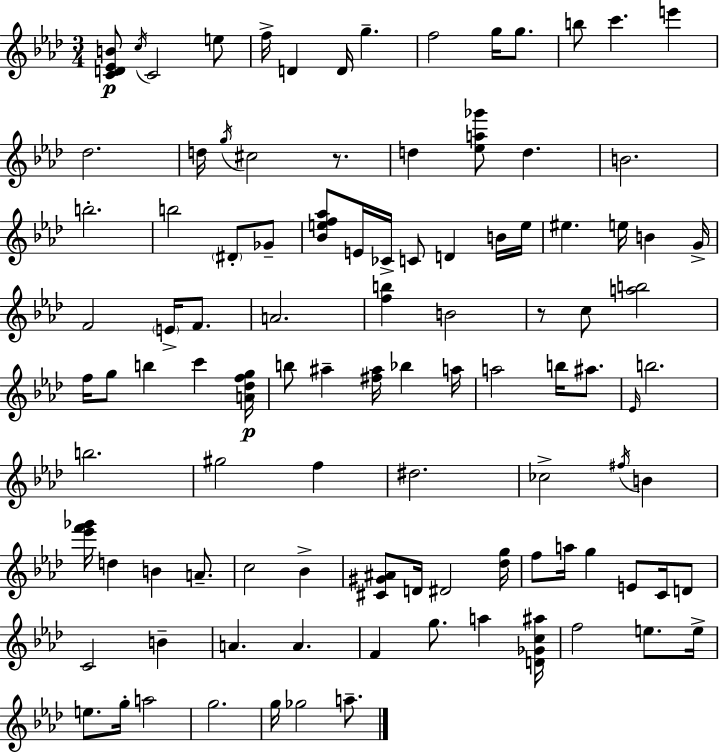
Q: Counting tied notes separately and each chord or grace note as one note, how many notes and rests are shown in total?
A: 103